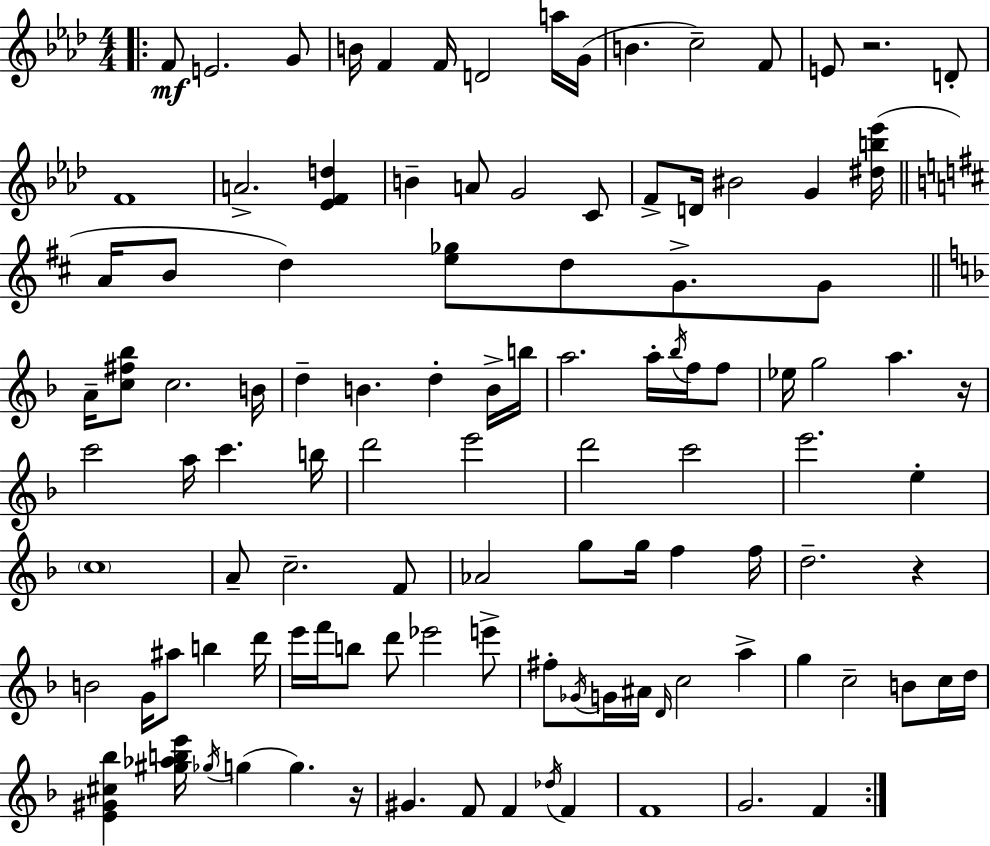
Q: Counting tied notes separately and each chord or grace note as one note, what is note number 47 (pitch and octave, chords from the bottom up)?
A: F5